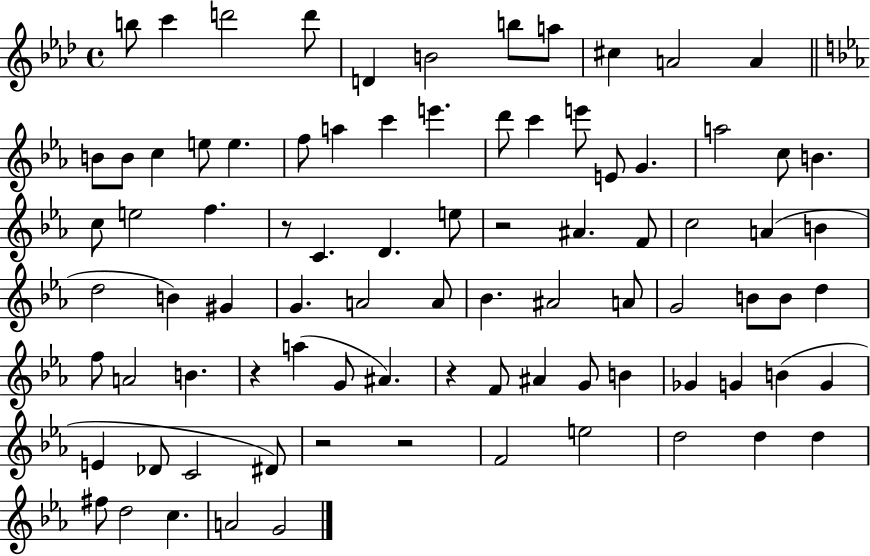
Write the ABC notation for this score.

X:1
T:
M:C
L:1/8
K:Ab
=b c'2 =d'4 =d' | =D2 =B4 =b =a | ^c2 =A4 =A2 ||
K:Cm
=B =B c2 =e =e3 | f =a2 c'2 =e'3 | d' c'2 =e' =E G3 | =a4 c =B3 |
c =e4 f3 | z C3 D3 =e | z4 ^A3 F | c4 (=A2 =B2 |
d4 =B2) ^G2 | G3 =A4 =A | B3 ^A4 =A | G4 =B =B d2 |
f =A4 =B3 | z2 (=a2 G ^A3) | z2 F ^A2 G =B2 | _G2 =G2 (=B2 =G2 |
=E2 _D C4 ^D) | z4 z4 | F4 =e4 | d4 d2 d2 |
^f d4 c3 | =A4 G4 |]